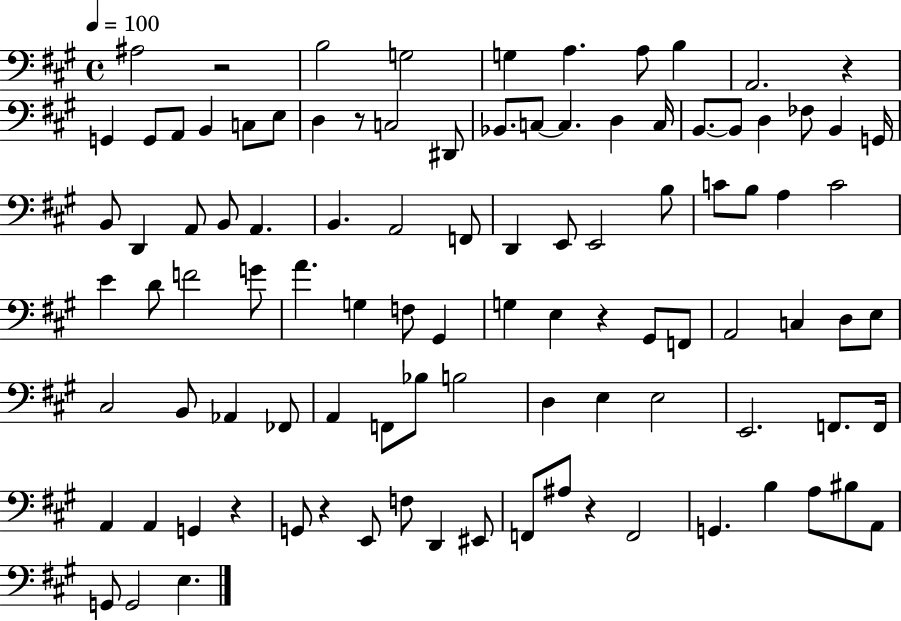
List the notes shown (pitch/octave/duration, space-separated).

A#3/h R/h B3/h G3/h G3/q A3/q. A3/e B3/q A2/h. R/q G2/q G2/e A2/e B2/q C3/e E3/e D3/q R/e C3/h D#2/e Bb2/e. C3/e C3/q. D3/q C3/s B2/e. B2/e D3/q Fb3/e B2/q G2/s B2/e D2/q A2/e B2/e A2/q. B2/q. A2/h F2/e D2/q E2/e E2/h B3/e C4/e B3/e A3/q C4/h E4/q D4/e F4/h G4/e A4/q. G3/q F3/e G#2/q G3/q E3/q R/q G#2/e F2/e A2/h C3/q D3/e E3/e C#3/h B2/e Ab2/q Fb2/e A2/q F2/e Bb3/e B3/h D3/q E3/q E3/h E2/h. F2/e. F2/s A2/q A2/q G2/q R/q G2/e R/q E2/e F3/e D2/q E#2/e F2/e A#3/e R/q F2/h G2/q. B3/q A3/e B#3/e A2/e G2/e G2/h E3/q.